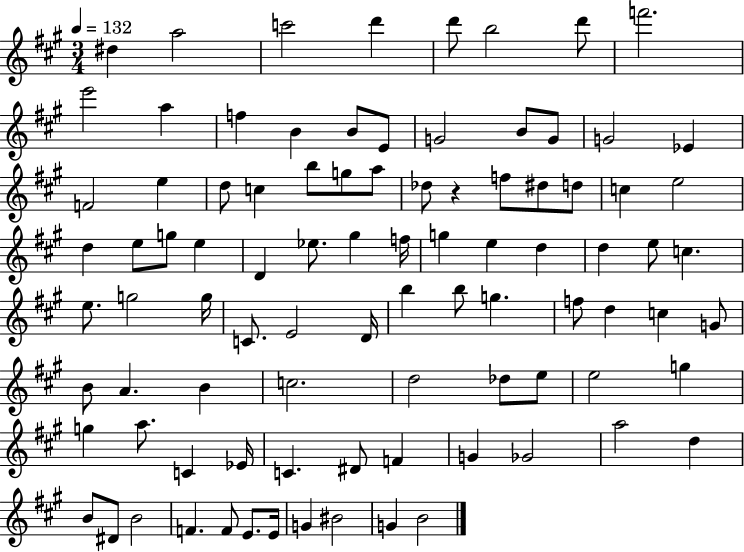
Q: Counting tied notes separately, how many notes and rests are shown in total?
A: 91